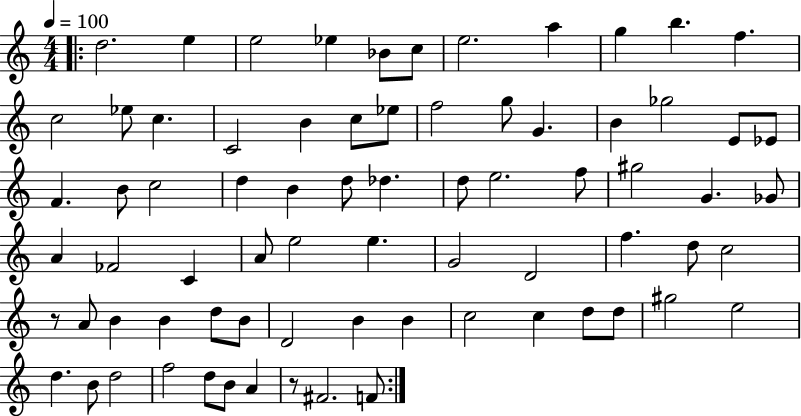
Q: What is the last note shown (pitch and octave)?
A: F4